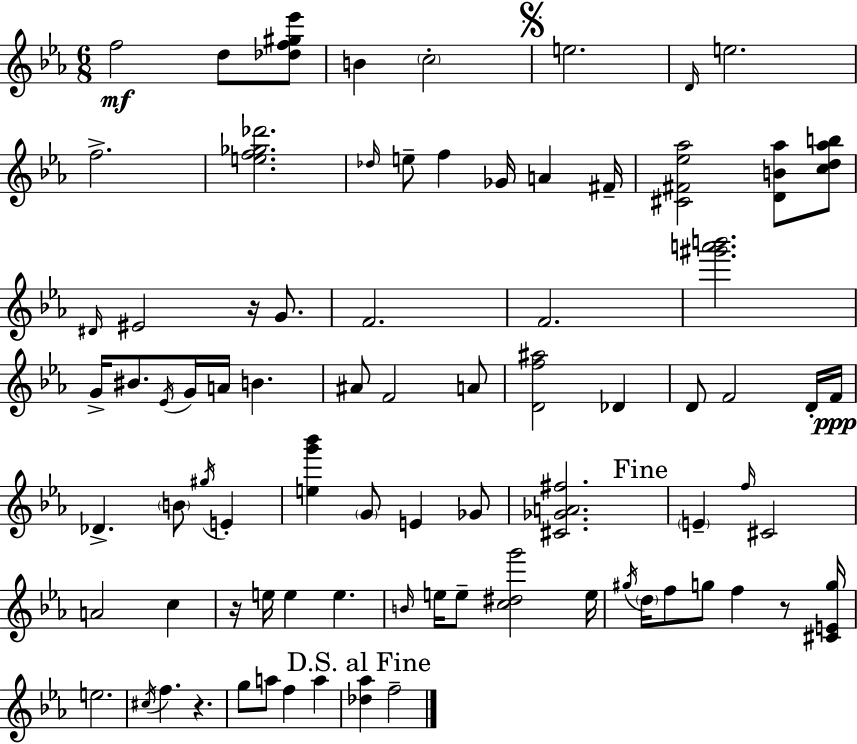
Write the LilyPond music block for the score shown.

{
  \clef treble
  \numericTimeSignature
  \time 6/8
  \key ees \major
  f''2\mf d''8 <des'' f'' gis'' ees'''>8 | b'4 \parenthesize c''2-. | \mark \markup { \musicglyph "scripts.segno" } e''2. | \grace { d'16 } e''2. | \break f''2.-> | <e'' f'' ges'' des'''>2. | \grace { des''16 } e''8-- f''4 ges'16 a'4 fis'16-- | <cis' fis' ees'' aes''>2 <d' b' aes''>8 <c'' d'' aes'' b''>8 | \break \grace { dis'16 } eis'2 r16 g'8. | f'2. | f'2. | <gis''' a''' b'''>2. | \break g'16-> bis'8. \acciaccatura { ees'16 } g'16 a'16 b'4. | ais'8 f'2 a'8 | <d' f'' ais''>2 des'4 | d'8 f'2 d'16-. f'16\ppp | \break des'4.-> \parenthesize b'8 \acciaccatura { gis''16 } e'4-. | <e'' g''' bes'''>4 \parenthesize g'8 e'4 ges'8 | <cis' ges' a' fis''>2. | \once \override Score.RehearsalMark.break-visibility = #begin-of-line-invisible \once \override Score.RehearsalMark.self-alignment-X = #RIGHT \mark "Fine" \parenthesize e'4-- \grace { f''16 } cis'2 | \break a'2 c''4 | r16 e''16 e''4 e''4. | \grace { b'16 } e''16 e''8-- <c'' dis'' g'''>2 e''16 | \acciaccatura { gis''16 } \parenthesize d''16 f''8 g''8 f''4 r8 <cis' e' g''>16 | \break e''2. | \acciaccatura { cis''16 } f''4. r4. | g''8 a''8 f''4 a''4 | <des'' aes''>4 f''2-- | \break \once \override Score.RehearsalMark.break-visibility = #begin-of-line-invisible \once \override Score.RehearsalMark.self-alignment-X = #RIGHT \mark "D.S. al Fine" \bar "|."
}